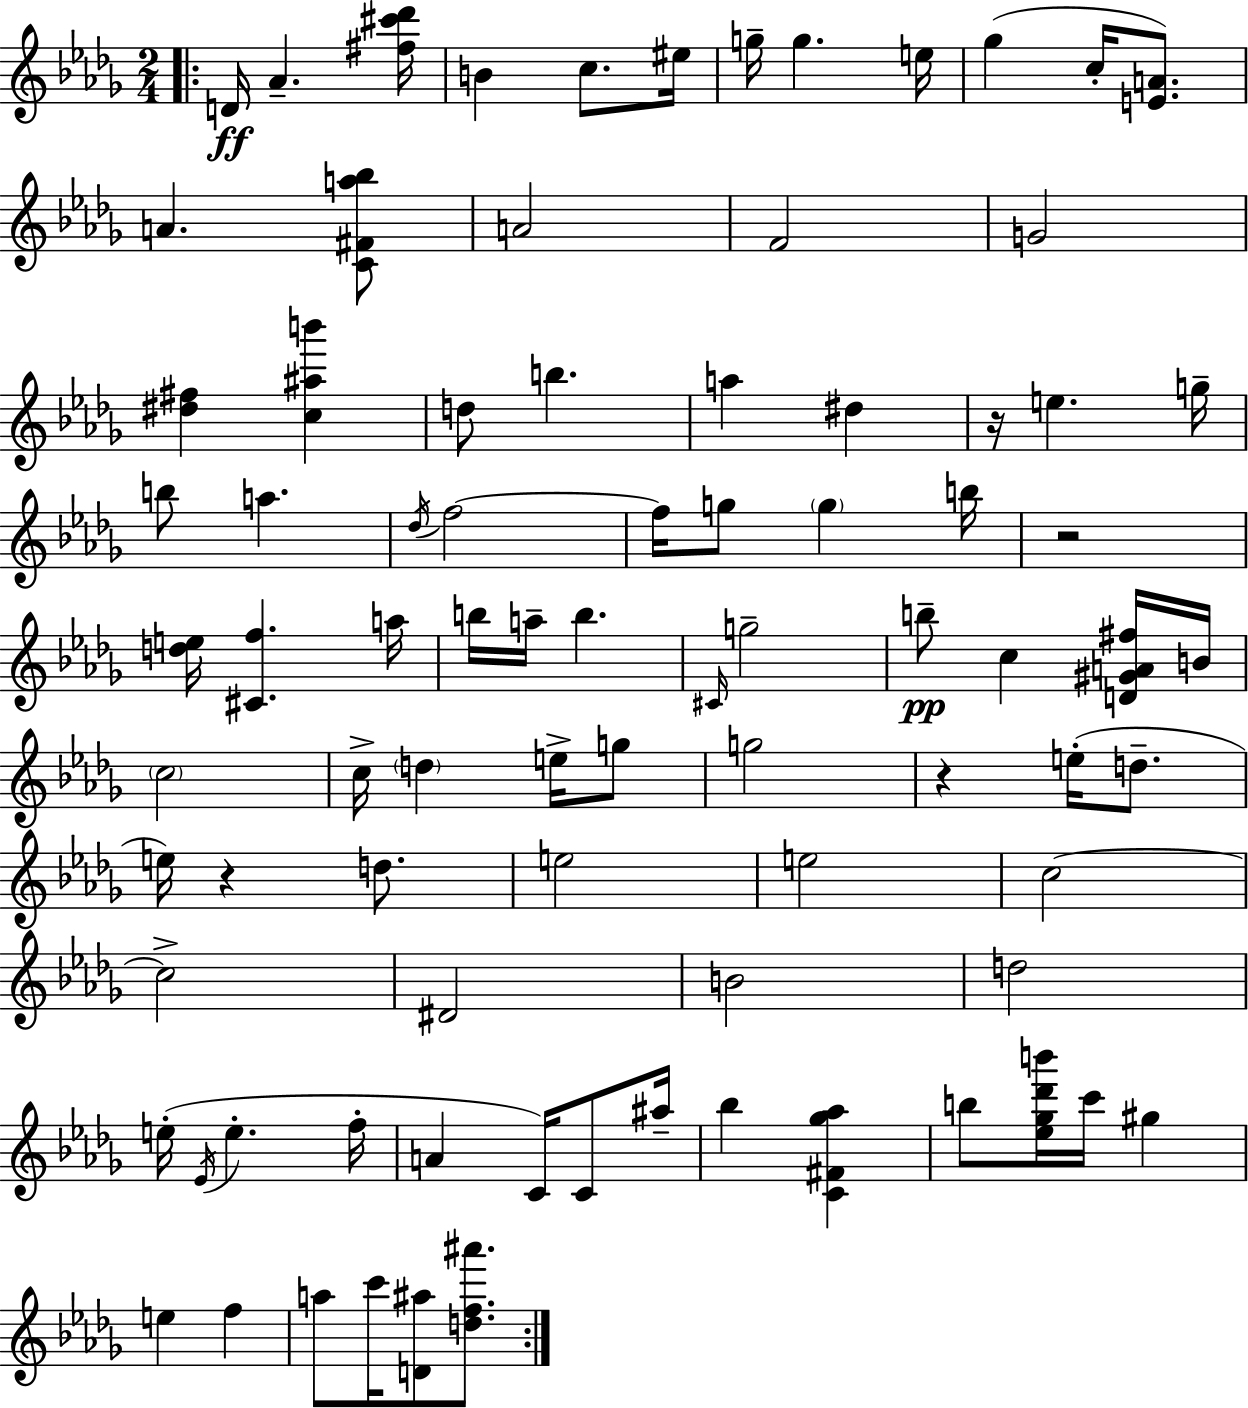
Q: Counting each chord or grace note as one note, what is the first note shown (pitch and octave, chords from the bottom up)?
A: D4